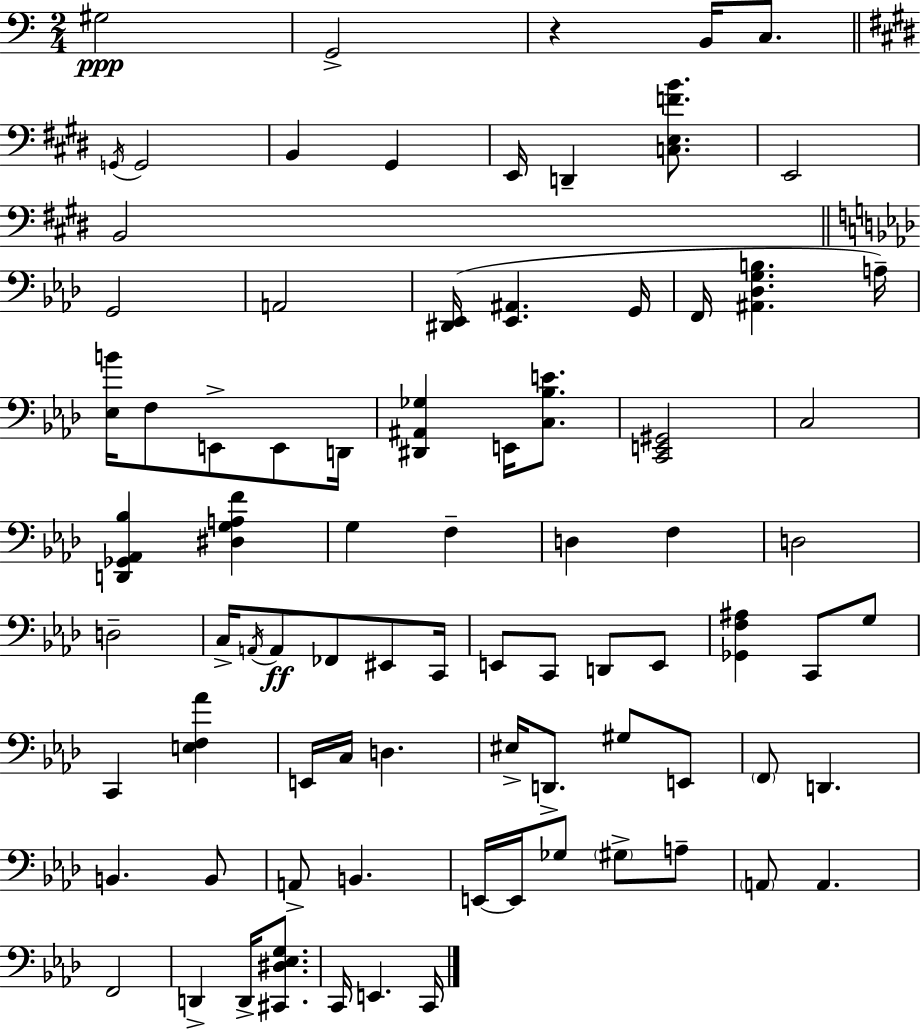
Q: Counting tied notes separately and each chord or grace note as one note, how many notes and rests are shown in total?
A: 82